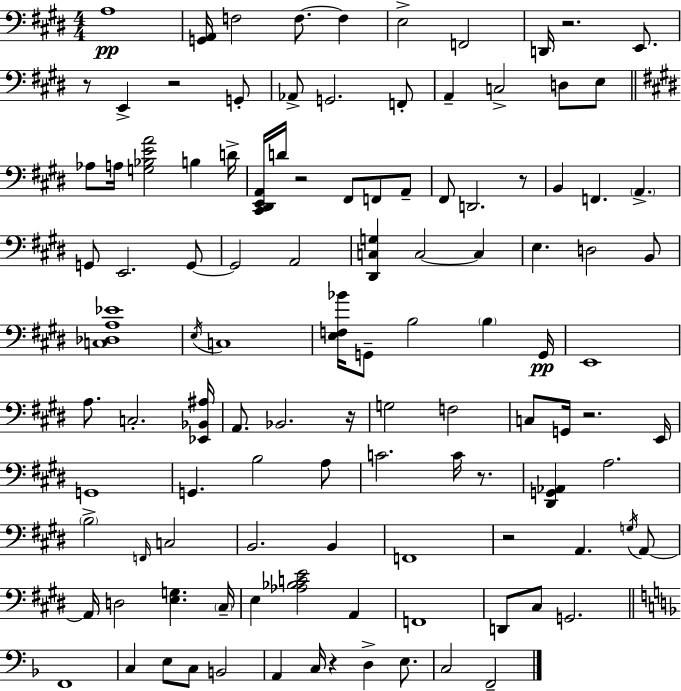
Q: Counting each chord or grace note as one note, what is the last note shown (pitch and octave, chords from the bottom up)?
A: F2